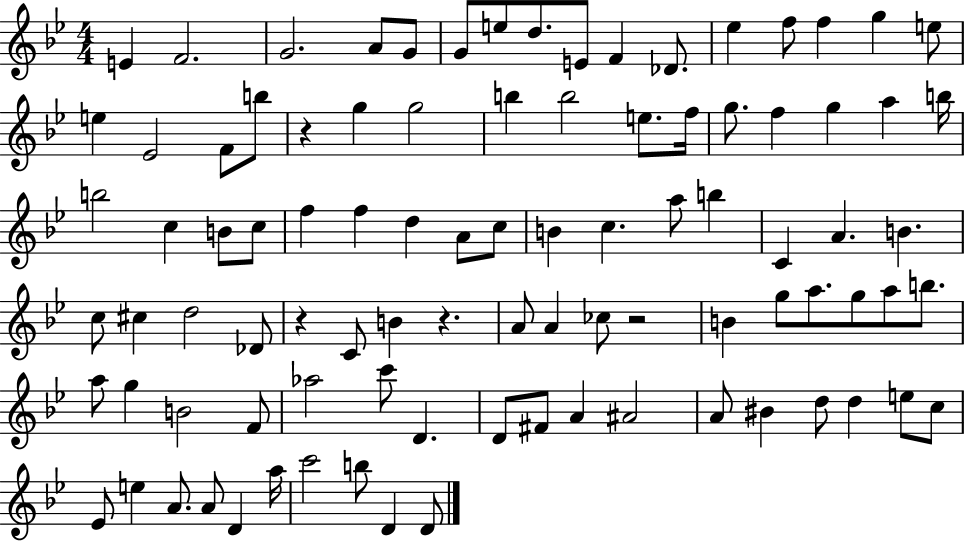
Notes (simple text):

E4/q F4/h. G4/h. A4/e G4/e G4/e E5/e D5/e. E4/e F4/q Db4/e. Eb5/q F5/e F5/q G5/q E5/e E5/q Eb4/h F4/e B5/e R/q G5/q G5/h B5/q B5/h E5/e. F5/s G5/e. F5/q G5/q A5/q B5/s B5/h C5/q B4/e C5/e F5/q F5/q D5/q A4/e C5/e B4/q C5/q. A5/e B5/q C4/q A4/q. B4/q. C5/e C#5/q D5/h Db4/e R/q C4/e B4/q R/q. A4/e A4/q Cb5/e R/h B4/q G5/e A5/e. G5/e A5/e B5/e. A5/e G5/q B4/h F4/e Ab5/h C6/e D4/q. D4/e F#4/e A4/q A#4/h A4/e B#4/q D5/e D5/q E5/e C5/e Eb4/e E5/q A4/e. A4/e D4/q A5/s C6/h B5/e D4/q D4/e